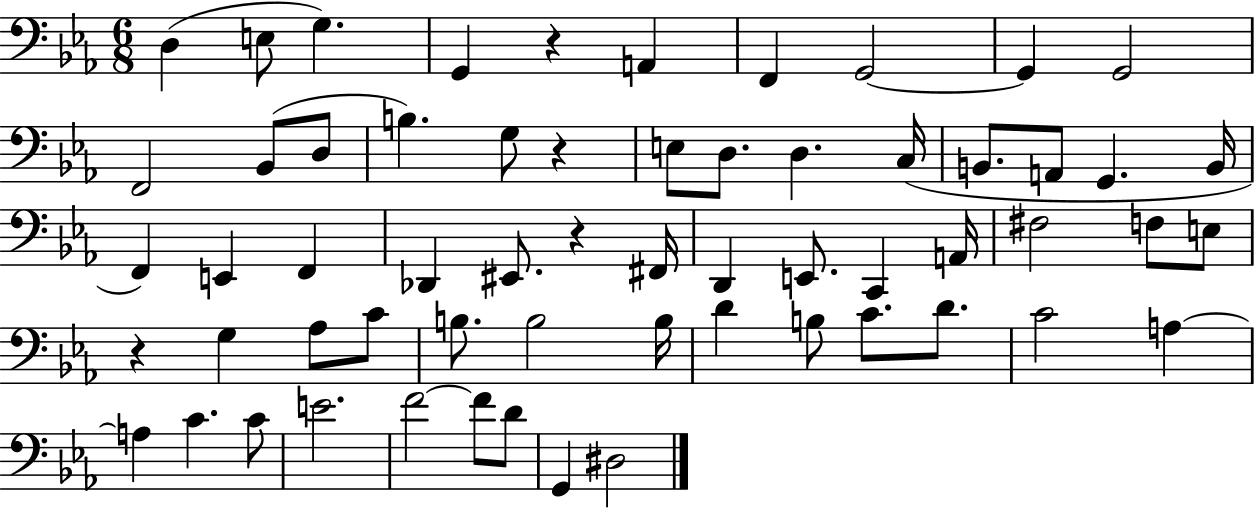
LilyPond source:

{
  \clef bass
  \numericTimeSignature
  \time 6/8
  \key ees \major
  d4( e8 g4.) | g,4 r4 a,4 | f,4 g,2~ | g,4 g,2 | \break f,2 bes,8( d8 | b4.) g8 r4 | e8 d8. d4. c16( | b,8. a,8 g,4. b,16 | \break f,4) e,4 f,4 | des,4 eis,8. r4 fis,16 | d,4 e,8. c,4 a,16 | fis2 f8 e8 | \break r4 g4 aes8 c'8 | b8. b2 b16 | d'4 b8 c'8. d'8. | c'2 a4~ | \break a4 c'4. c'8 | e'2. | f'2~ f'8 d'8 | g,4 dis2 | \break \bar "|."
}